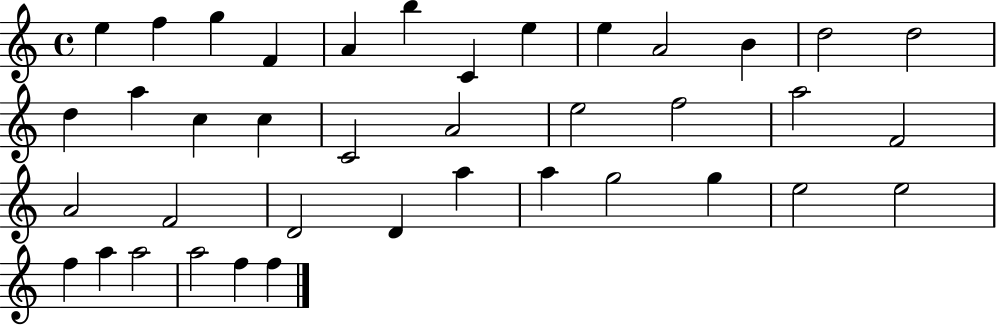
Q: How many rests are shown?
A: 0